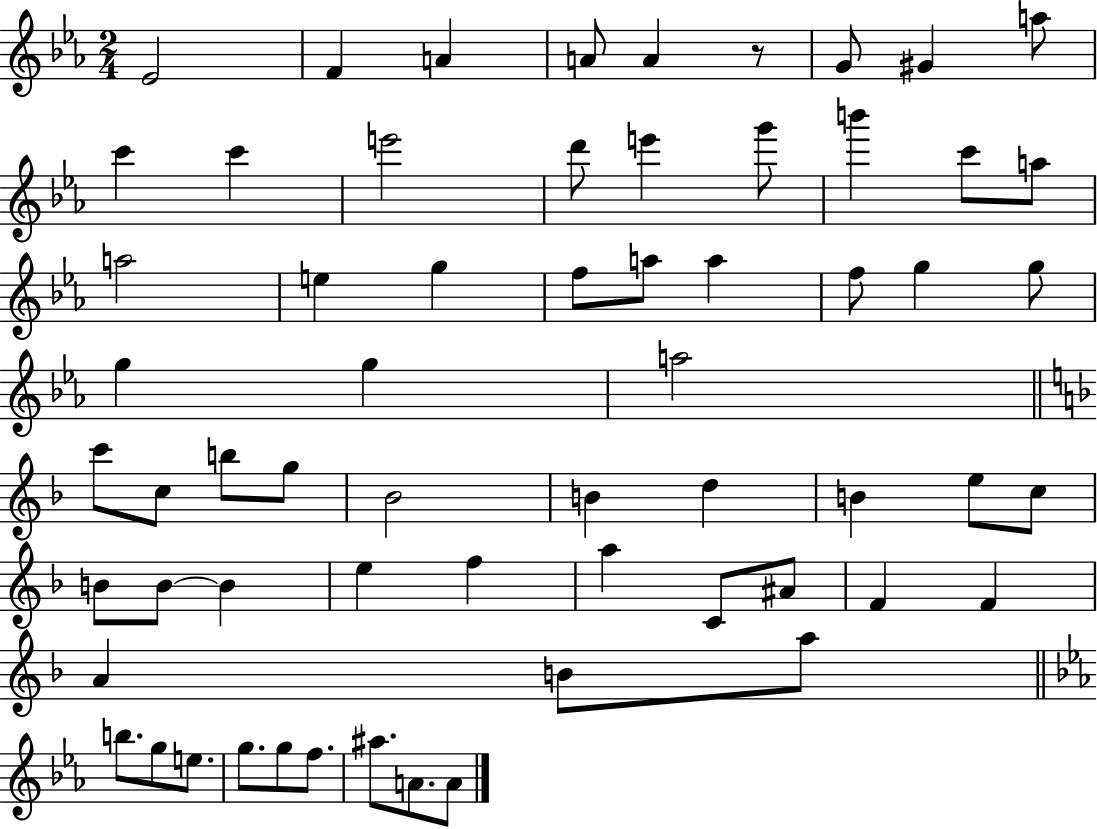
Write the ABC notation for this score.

X:1
T:
M:2/4
L:1/8
K:Eb
E4 | F2 =A2 | =A =A2 z | G ^G2 =a |
c'2 c'2 | =e'4 | d' =e'2 g' | =b'2 c' =a |
=a4 | =e2 g2 | f =a =a2 | f g2 g |
g2 g2 | =a4 ||
K:F
c' c =b g | B4 | =B2 d2 | =B2 e c |
=B =B- =B2 | e2 f2 | a2 C ^A | F2 F2 |
A2 =B a ||
K:Eb
=b3/2 g =e3/2 | g3/2 g f3/2 | ^a3/2 =A3/2 =A |]